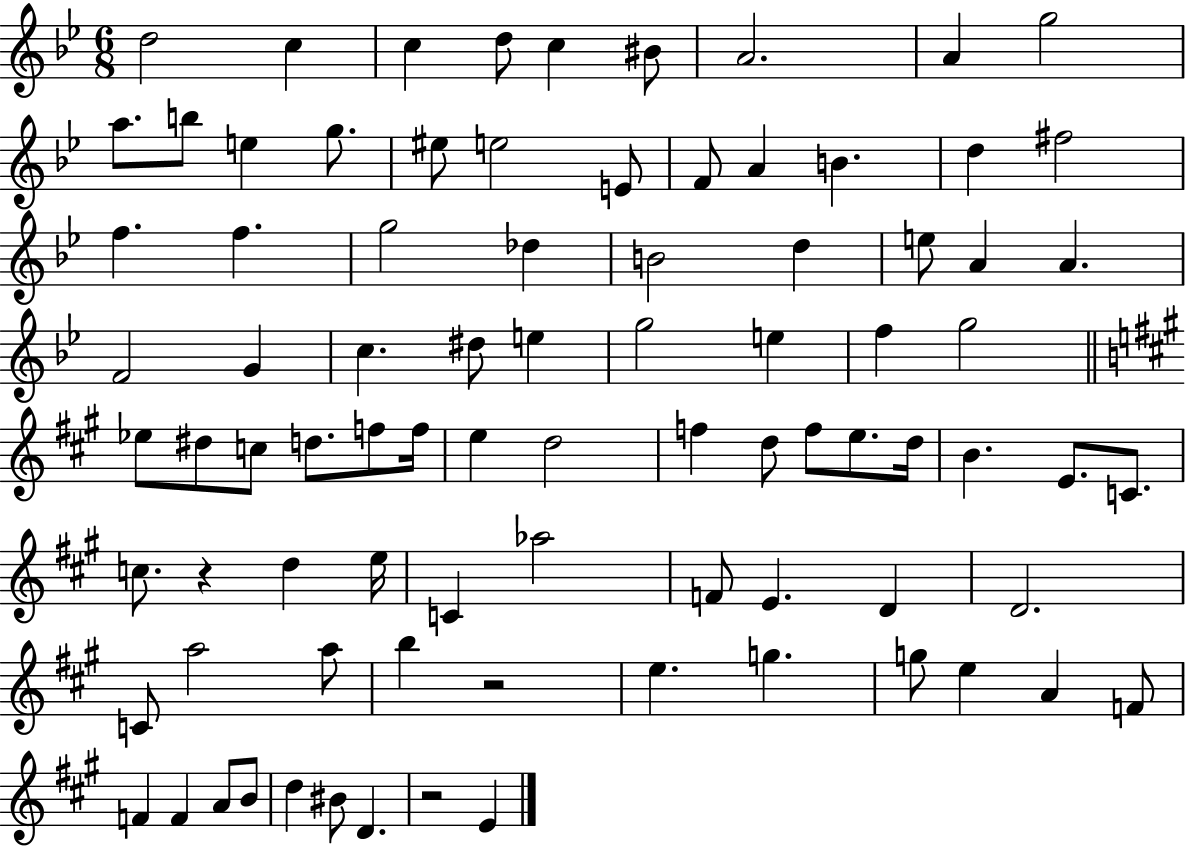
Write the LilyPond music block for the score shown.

{
  \clef treble
  \numericTimeSignature
  \time 6/8
  \key bes \major
  d''2 c''4 | c''4 d''8 c''4 bis'8 | a'2. | a'4 g''2 | \break a''8. b''8 e''4 g''8. | eis''8 e''2 e'8 | f'8 a'4 b'4. | d''4 fis''2 | \break f''4. f''4. | g''2 des''4 | b'2 d''4 | e''8 a'4 a'4. | \break f'2 g'4 | c''4. dis''8 e''4 | g''2 e''4 | f''4 g''2 | \break \bar "||" \break \key a \major ees''8 dis''8 c''8 d''8. f''8 f''16 | e''4 d''2 | f''4 d''8 f''8 e''8. d''16 | b'4. e'8. c'8. | \break c''8. r4 d''4 e''16 | c'4 aes''2 | f'8 e'4. d'4 | d'2. | \break c'8 a''2 a''8 | b''4 r2 | e''4. g''4. | g''8 e''4 a'4 f'8 | \break f'4 f'4 a'8 b'8 | d''4 bis'8 d'4. | r2 e'4 | \bar "|."
}